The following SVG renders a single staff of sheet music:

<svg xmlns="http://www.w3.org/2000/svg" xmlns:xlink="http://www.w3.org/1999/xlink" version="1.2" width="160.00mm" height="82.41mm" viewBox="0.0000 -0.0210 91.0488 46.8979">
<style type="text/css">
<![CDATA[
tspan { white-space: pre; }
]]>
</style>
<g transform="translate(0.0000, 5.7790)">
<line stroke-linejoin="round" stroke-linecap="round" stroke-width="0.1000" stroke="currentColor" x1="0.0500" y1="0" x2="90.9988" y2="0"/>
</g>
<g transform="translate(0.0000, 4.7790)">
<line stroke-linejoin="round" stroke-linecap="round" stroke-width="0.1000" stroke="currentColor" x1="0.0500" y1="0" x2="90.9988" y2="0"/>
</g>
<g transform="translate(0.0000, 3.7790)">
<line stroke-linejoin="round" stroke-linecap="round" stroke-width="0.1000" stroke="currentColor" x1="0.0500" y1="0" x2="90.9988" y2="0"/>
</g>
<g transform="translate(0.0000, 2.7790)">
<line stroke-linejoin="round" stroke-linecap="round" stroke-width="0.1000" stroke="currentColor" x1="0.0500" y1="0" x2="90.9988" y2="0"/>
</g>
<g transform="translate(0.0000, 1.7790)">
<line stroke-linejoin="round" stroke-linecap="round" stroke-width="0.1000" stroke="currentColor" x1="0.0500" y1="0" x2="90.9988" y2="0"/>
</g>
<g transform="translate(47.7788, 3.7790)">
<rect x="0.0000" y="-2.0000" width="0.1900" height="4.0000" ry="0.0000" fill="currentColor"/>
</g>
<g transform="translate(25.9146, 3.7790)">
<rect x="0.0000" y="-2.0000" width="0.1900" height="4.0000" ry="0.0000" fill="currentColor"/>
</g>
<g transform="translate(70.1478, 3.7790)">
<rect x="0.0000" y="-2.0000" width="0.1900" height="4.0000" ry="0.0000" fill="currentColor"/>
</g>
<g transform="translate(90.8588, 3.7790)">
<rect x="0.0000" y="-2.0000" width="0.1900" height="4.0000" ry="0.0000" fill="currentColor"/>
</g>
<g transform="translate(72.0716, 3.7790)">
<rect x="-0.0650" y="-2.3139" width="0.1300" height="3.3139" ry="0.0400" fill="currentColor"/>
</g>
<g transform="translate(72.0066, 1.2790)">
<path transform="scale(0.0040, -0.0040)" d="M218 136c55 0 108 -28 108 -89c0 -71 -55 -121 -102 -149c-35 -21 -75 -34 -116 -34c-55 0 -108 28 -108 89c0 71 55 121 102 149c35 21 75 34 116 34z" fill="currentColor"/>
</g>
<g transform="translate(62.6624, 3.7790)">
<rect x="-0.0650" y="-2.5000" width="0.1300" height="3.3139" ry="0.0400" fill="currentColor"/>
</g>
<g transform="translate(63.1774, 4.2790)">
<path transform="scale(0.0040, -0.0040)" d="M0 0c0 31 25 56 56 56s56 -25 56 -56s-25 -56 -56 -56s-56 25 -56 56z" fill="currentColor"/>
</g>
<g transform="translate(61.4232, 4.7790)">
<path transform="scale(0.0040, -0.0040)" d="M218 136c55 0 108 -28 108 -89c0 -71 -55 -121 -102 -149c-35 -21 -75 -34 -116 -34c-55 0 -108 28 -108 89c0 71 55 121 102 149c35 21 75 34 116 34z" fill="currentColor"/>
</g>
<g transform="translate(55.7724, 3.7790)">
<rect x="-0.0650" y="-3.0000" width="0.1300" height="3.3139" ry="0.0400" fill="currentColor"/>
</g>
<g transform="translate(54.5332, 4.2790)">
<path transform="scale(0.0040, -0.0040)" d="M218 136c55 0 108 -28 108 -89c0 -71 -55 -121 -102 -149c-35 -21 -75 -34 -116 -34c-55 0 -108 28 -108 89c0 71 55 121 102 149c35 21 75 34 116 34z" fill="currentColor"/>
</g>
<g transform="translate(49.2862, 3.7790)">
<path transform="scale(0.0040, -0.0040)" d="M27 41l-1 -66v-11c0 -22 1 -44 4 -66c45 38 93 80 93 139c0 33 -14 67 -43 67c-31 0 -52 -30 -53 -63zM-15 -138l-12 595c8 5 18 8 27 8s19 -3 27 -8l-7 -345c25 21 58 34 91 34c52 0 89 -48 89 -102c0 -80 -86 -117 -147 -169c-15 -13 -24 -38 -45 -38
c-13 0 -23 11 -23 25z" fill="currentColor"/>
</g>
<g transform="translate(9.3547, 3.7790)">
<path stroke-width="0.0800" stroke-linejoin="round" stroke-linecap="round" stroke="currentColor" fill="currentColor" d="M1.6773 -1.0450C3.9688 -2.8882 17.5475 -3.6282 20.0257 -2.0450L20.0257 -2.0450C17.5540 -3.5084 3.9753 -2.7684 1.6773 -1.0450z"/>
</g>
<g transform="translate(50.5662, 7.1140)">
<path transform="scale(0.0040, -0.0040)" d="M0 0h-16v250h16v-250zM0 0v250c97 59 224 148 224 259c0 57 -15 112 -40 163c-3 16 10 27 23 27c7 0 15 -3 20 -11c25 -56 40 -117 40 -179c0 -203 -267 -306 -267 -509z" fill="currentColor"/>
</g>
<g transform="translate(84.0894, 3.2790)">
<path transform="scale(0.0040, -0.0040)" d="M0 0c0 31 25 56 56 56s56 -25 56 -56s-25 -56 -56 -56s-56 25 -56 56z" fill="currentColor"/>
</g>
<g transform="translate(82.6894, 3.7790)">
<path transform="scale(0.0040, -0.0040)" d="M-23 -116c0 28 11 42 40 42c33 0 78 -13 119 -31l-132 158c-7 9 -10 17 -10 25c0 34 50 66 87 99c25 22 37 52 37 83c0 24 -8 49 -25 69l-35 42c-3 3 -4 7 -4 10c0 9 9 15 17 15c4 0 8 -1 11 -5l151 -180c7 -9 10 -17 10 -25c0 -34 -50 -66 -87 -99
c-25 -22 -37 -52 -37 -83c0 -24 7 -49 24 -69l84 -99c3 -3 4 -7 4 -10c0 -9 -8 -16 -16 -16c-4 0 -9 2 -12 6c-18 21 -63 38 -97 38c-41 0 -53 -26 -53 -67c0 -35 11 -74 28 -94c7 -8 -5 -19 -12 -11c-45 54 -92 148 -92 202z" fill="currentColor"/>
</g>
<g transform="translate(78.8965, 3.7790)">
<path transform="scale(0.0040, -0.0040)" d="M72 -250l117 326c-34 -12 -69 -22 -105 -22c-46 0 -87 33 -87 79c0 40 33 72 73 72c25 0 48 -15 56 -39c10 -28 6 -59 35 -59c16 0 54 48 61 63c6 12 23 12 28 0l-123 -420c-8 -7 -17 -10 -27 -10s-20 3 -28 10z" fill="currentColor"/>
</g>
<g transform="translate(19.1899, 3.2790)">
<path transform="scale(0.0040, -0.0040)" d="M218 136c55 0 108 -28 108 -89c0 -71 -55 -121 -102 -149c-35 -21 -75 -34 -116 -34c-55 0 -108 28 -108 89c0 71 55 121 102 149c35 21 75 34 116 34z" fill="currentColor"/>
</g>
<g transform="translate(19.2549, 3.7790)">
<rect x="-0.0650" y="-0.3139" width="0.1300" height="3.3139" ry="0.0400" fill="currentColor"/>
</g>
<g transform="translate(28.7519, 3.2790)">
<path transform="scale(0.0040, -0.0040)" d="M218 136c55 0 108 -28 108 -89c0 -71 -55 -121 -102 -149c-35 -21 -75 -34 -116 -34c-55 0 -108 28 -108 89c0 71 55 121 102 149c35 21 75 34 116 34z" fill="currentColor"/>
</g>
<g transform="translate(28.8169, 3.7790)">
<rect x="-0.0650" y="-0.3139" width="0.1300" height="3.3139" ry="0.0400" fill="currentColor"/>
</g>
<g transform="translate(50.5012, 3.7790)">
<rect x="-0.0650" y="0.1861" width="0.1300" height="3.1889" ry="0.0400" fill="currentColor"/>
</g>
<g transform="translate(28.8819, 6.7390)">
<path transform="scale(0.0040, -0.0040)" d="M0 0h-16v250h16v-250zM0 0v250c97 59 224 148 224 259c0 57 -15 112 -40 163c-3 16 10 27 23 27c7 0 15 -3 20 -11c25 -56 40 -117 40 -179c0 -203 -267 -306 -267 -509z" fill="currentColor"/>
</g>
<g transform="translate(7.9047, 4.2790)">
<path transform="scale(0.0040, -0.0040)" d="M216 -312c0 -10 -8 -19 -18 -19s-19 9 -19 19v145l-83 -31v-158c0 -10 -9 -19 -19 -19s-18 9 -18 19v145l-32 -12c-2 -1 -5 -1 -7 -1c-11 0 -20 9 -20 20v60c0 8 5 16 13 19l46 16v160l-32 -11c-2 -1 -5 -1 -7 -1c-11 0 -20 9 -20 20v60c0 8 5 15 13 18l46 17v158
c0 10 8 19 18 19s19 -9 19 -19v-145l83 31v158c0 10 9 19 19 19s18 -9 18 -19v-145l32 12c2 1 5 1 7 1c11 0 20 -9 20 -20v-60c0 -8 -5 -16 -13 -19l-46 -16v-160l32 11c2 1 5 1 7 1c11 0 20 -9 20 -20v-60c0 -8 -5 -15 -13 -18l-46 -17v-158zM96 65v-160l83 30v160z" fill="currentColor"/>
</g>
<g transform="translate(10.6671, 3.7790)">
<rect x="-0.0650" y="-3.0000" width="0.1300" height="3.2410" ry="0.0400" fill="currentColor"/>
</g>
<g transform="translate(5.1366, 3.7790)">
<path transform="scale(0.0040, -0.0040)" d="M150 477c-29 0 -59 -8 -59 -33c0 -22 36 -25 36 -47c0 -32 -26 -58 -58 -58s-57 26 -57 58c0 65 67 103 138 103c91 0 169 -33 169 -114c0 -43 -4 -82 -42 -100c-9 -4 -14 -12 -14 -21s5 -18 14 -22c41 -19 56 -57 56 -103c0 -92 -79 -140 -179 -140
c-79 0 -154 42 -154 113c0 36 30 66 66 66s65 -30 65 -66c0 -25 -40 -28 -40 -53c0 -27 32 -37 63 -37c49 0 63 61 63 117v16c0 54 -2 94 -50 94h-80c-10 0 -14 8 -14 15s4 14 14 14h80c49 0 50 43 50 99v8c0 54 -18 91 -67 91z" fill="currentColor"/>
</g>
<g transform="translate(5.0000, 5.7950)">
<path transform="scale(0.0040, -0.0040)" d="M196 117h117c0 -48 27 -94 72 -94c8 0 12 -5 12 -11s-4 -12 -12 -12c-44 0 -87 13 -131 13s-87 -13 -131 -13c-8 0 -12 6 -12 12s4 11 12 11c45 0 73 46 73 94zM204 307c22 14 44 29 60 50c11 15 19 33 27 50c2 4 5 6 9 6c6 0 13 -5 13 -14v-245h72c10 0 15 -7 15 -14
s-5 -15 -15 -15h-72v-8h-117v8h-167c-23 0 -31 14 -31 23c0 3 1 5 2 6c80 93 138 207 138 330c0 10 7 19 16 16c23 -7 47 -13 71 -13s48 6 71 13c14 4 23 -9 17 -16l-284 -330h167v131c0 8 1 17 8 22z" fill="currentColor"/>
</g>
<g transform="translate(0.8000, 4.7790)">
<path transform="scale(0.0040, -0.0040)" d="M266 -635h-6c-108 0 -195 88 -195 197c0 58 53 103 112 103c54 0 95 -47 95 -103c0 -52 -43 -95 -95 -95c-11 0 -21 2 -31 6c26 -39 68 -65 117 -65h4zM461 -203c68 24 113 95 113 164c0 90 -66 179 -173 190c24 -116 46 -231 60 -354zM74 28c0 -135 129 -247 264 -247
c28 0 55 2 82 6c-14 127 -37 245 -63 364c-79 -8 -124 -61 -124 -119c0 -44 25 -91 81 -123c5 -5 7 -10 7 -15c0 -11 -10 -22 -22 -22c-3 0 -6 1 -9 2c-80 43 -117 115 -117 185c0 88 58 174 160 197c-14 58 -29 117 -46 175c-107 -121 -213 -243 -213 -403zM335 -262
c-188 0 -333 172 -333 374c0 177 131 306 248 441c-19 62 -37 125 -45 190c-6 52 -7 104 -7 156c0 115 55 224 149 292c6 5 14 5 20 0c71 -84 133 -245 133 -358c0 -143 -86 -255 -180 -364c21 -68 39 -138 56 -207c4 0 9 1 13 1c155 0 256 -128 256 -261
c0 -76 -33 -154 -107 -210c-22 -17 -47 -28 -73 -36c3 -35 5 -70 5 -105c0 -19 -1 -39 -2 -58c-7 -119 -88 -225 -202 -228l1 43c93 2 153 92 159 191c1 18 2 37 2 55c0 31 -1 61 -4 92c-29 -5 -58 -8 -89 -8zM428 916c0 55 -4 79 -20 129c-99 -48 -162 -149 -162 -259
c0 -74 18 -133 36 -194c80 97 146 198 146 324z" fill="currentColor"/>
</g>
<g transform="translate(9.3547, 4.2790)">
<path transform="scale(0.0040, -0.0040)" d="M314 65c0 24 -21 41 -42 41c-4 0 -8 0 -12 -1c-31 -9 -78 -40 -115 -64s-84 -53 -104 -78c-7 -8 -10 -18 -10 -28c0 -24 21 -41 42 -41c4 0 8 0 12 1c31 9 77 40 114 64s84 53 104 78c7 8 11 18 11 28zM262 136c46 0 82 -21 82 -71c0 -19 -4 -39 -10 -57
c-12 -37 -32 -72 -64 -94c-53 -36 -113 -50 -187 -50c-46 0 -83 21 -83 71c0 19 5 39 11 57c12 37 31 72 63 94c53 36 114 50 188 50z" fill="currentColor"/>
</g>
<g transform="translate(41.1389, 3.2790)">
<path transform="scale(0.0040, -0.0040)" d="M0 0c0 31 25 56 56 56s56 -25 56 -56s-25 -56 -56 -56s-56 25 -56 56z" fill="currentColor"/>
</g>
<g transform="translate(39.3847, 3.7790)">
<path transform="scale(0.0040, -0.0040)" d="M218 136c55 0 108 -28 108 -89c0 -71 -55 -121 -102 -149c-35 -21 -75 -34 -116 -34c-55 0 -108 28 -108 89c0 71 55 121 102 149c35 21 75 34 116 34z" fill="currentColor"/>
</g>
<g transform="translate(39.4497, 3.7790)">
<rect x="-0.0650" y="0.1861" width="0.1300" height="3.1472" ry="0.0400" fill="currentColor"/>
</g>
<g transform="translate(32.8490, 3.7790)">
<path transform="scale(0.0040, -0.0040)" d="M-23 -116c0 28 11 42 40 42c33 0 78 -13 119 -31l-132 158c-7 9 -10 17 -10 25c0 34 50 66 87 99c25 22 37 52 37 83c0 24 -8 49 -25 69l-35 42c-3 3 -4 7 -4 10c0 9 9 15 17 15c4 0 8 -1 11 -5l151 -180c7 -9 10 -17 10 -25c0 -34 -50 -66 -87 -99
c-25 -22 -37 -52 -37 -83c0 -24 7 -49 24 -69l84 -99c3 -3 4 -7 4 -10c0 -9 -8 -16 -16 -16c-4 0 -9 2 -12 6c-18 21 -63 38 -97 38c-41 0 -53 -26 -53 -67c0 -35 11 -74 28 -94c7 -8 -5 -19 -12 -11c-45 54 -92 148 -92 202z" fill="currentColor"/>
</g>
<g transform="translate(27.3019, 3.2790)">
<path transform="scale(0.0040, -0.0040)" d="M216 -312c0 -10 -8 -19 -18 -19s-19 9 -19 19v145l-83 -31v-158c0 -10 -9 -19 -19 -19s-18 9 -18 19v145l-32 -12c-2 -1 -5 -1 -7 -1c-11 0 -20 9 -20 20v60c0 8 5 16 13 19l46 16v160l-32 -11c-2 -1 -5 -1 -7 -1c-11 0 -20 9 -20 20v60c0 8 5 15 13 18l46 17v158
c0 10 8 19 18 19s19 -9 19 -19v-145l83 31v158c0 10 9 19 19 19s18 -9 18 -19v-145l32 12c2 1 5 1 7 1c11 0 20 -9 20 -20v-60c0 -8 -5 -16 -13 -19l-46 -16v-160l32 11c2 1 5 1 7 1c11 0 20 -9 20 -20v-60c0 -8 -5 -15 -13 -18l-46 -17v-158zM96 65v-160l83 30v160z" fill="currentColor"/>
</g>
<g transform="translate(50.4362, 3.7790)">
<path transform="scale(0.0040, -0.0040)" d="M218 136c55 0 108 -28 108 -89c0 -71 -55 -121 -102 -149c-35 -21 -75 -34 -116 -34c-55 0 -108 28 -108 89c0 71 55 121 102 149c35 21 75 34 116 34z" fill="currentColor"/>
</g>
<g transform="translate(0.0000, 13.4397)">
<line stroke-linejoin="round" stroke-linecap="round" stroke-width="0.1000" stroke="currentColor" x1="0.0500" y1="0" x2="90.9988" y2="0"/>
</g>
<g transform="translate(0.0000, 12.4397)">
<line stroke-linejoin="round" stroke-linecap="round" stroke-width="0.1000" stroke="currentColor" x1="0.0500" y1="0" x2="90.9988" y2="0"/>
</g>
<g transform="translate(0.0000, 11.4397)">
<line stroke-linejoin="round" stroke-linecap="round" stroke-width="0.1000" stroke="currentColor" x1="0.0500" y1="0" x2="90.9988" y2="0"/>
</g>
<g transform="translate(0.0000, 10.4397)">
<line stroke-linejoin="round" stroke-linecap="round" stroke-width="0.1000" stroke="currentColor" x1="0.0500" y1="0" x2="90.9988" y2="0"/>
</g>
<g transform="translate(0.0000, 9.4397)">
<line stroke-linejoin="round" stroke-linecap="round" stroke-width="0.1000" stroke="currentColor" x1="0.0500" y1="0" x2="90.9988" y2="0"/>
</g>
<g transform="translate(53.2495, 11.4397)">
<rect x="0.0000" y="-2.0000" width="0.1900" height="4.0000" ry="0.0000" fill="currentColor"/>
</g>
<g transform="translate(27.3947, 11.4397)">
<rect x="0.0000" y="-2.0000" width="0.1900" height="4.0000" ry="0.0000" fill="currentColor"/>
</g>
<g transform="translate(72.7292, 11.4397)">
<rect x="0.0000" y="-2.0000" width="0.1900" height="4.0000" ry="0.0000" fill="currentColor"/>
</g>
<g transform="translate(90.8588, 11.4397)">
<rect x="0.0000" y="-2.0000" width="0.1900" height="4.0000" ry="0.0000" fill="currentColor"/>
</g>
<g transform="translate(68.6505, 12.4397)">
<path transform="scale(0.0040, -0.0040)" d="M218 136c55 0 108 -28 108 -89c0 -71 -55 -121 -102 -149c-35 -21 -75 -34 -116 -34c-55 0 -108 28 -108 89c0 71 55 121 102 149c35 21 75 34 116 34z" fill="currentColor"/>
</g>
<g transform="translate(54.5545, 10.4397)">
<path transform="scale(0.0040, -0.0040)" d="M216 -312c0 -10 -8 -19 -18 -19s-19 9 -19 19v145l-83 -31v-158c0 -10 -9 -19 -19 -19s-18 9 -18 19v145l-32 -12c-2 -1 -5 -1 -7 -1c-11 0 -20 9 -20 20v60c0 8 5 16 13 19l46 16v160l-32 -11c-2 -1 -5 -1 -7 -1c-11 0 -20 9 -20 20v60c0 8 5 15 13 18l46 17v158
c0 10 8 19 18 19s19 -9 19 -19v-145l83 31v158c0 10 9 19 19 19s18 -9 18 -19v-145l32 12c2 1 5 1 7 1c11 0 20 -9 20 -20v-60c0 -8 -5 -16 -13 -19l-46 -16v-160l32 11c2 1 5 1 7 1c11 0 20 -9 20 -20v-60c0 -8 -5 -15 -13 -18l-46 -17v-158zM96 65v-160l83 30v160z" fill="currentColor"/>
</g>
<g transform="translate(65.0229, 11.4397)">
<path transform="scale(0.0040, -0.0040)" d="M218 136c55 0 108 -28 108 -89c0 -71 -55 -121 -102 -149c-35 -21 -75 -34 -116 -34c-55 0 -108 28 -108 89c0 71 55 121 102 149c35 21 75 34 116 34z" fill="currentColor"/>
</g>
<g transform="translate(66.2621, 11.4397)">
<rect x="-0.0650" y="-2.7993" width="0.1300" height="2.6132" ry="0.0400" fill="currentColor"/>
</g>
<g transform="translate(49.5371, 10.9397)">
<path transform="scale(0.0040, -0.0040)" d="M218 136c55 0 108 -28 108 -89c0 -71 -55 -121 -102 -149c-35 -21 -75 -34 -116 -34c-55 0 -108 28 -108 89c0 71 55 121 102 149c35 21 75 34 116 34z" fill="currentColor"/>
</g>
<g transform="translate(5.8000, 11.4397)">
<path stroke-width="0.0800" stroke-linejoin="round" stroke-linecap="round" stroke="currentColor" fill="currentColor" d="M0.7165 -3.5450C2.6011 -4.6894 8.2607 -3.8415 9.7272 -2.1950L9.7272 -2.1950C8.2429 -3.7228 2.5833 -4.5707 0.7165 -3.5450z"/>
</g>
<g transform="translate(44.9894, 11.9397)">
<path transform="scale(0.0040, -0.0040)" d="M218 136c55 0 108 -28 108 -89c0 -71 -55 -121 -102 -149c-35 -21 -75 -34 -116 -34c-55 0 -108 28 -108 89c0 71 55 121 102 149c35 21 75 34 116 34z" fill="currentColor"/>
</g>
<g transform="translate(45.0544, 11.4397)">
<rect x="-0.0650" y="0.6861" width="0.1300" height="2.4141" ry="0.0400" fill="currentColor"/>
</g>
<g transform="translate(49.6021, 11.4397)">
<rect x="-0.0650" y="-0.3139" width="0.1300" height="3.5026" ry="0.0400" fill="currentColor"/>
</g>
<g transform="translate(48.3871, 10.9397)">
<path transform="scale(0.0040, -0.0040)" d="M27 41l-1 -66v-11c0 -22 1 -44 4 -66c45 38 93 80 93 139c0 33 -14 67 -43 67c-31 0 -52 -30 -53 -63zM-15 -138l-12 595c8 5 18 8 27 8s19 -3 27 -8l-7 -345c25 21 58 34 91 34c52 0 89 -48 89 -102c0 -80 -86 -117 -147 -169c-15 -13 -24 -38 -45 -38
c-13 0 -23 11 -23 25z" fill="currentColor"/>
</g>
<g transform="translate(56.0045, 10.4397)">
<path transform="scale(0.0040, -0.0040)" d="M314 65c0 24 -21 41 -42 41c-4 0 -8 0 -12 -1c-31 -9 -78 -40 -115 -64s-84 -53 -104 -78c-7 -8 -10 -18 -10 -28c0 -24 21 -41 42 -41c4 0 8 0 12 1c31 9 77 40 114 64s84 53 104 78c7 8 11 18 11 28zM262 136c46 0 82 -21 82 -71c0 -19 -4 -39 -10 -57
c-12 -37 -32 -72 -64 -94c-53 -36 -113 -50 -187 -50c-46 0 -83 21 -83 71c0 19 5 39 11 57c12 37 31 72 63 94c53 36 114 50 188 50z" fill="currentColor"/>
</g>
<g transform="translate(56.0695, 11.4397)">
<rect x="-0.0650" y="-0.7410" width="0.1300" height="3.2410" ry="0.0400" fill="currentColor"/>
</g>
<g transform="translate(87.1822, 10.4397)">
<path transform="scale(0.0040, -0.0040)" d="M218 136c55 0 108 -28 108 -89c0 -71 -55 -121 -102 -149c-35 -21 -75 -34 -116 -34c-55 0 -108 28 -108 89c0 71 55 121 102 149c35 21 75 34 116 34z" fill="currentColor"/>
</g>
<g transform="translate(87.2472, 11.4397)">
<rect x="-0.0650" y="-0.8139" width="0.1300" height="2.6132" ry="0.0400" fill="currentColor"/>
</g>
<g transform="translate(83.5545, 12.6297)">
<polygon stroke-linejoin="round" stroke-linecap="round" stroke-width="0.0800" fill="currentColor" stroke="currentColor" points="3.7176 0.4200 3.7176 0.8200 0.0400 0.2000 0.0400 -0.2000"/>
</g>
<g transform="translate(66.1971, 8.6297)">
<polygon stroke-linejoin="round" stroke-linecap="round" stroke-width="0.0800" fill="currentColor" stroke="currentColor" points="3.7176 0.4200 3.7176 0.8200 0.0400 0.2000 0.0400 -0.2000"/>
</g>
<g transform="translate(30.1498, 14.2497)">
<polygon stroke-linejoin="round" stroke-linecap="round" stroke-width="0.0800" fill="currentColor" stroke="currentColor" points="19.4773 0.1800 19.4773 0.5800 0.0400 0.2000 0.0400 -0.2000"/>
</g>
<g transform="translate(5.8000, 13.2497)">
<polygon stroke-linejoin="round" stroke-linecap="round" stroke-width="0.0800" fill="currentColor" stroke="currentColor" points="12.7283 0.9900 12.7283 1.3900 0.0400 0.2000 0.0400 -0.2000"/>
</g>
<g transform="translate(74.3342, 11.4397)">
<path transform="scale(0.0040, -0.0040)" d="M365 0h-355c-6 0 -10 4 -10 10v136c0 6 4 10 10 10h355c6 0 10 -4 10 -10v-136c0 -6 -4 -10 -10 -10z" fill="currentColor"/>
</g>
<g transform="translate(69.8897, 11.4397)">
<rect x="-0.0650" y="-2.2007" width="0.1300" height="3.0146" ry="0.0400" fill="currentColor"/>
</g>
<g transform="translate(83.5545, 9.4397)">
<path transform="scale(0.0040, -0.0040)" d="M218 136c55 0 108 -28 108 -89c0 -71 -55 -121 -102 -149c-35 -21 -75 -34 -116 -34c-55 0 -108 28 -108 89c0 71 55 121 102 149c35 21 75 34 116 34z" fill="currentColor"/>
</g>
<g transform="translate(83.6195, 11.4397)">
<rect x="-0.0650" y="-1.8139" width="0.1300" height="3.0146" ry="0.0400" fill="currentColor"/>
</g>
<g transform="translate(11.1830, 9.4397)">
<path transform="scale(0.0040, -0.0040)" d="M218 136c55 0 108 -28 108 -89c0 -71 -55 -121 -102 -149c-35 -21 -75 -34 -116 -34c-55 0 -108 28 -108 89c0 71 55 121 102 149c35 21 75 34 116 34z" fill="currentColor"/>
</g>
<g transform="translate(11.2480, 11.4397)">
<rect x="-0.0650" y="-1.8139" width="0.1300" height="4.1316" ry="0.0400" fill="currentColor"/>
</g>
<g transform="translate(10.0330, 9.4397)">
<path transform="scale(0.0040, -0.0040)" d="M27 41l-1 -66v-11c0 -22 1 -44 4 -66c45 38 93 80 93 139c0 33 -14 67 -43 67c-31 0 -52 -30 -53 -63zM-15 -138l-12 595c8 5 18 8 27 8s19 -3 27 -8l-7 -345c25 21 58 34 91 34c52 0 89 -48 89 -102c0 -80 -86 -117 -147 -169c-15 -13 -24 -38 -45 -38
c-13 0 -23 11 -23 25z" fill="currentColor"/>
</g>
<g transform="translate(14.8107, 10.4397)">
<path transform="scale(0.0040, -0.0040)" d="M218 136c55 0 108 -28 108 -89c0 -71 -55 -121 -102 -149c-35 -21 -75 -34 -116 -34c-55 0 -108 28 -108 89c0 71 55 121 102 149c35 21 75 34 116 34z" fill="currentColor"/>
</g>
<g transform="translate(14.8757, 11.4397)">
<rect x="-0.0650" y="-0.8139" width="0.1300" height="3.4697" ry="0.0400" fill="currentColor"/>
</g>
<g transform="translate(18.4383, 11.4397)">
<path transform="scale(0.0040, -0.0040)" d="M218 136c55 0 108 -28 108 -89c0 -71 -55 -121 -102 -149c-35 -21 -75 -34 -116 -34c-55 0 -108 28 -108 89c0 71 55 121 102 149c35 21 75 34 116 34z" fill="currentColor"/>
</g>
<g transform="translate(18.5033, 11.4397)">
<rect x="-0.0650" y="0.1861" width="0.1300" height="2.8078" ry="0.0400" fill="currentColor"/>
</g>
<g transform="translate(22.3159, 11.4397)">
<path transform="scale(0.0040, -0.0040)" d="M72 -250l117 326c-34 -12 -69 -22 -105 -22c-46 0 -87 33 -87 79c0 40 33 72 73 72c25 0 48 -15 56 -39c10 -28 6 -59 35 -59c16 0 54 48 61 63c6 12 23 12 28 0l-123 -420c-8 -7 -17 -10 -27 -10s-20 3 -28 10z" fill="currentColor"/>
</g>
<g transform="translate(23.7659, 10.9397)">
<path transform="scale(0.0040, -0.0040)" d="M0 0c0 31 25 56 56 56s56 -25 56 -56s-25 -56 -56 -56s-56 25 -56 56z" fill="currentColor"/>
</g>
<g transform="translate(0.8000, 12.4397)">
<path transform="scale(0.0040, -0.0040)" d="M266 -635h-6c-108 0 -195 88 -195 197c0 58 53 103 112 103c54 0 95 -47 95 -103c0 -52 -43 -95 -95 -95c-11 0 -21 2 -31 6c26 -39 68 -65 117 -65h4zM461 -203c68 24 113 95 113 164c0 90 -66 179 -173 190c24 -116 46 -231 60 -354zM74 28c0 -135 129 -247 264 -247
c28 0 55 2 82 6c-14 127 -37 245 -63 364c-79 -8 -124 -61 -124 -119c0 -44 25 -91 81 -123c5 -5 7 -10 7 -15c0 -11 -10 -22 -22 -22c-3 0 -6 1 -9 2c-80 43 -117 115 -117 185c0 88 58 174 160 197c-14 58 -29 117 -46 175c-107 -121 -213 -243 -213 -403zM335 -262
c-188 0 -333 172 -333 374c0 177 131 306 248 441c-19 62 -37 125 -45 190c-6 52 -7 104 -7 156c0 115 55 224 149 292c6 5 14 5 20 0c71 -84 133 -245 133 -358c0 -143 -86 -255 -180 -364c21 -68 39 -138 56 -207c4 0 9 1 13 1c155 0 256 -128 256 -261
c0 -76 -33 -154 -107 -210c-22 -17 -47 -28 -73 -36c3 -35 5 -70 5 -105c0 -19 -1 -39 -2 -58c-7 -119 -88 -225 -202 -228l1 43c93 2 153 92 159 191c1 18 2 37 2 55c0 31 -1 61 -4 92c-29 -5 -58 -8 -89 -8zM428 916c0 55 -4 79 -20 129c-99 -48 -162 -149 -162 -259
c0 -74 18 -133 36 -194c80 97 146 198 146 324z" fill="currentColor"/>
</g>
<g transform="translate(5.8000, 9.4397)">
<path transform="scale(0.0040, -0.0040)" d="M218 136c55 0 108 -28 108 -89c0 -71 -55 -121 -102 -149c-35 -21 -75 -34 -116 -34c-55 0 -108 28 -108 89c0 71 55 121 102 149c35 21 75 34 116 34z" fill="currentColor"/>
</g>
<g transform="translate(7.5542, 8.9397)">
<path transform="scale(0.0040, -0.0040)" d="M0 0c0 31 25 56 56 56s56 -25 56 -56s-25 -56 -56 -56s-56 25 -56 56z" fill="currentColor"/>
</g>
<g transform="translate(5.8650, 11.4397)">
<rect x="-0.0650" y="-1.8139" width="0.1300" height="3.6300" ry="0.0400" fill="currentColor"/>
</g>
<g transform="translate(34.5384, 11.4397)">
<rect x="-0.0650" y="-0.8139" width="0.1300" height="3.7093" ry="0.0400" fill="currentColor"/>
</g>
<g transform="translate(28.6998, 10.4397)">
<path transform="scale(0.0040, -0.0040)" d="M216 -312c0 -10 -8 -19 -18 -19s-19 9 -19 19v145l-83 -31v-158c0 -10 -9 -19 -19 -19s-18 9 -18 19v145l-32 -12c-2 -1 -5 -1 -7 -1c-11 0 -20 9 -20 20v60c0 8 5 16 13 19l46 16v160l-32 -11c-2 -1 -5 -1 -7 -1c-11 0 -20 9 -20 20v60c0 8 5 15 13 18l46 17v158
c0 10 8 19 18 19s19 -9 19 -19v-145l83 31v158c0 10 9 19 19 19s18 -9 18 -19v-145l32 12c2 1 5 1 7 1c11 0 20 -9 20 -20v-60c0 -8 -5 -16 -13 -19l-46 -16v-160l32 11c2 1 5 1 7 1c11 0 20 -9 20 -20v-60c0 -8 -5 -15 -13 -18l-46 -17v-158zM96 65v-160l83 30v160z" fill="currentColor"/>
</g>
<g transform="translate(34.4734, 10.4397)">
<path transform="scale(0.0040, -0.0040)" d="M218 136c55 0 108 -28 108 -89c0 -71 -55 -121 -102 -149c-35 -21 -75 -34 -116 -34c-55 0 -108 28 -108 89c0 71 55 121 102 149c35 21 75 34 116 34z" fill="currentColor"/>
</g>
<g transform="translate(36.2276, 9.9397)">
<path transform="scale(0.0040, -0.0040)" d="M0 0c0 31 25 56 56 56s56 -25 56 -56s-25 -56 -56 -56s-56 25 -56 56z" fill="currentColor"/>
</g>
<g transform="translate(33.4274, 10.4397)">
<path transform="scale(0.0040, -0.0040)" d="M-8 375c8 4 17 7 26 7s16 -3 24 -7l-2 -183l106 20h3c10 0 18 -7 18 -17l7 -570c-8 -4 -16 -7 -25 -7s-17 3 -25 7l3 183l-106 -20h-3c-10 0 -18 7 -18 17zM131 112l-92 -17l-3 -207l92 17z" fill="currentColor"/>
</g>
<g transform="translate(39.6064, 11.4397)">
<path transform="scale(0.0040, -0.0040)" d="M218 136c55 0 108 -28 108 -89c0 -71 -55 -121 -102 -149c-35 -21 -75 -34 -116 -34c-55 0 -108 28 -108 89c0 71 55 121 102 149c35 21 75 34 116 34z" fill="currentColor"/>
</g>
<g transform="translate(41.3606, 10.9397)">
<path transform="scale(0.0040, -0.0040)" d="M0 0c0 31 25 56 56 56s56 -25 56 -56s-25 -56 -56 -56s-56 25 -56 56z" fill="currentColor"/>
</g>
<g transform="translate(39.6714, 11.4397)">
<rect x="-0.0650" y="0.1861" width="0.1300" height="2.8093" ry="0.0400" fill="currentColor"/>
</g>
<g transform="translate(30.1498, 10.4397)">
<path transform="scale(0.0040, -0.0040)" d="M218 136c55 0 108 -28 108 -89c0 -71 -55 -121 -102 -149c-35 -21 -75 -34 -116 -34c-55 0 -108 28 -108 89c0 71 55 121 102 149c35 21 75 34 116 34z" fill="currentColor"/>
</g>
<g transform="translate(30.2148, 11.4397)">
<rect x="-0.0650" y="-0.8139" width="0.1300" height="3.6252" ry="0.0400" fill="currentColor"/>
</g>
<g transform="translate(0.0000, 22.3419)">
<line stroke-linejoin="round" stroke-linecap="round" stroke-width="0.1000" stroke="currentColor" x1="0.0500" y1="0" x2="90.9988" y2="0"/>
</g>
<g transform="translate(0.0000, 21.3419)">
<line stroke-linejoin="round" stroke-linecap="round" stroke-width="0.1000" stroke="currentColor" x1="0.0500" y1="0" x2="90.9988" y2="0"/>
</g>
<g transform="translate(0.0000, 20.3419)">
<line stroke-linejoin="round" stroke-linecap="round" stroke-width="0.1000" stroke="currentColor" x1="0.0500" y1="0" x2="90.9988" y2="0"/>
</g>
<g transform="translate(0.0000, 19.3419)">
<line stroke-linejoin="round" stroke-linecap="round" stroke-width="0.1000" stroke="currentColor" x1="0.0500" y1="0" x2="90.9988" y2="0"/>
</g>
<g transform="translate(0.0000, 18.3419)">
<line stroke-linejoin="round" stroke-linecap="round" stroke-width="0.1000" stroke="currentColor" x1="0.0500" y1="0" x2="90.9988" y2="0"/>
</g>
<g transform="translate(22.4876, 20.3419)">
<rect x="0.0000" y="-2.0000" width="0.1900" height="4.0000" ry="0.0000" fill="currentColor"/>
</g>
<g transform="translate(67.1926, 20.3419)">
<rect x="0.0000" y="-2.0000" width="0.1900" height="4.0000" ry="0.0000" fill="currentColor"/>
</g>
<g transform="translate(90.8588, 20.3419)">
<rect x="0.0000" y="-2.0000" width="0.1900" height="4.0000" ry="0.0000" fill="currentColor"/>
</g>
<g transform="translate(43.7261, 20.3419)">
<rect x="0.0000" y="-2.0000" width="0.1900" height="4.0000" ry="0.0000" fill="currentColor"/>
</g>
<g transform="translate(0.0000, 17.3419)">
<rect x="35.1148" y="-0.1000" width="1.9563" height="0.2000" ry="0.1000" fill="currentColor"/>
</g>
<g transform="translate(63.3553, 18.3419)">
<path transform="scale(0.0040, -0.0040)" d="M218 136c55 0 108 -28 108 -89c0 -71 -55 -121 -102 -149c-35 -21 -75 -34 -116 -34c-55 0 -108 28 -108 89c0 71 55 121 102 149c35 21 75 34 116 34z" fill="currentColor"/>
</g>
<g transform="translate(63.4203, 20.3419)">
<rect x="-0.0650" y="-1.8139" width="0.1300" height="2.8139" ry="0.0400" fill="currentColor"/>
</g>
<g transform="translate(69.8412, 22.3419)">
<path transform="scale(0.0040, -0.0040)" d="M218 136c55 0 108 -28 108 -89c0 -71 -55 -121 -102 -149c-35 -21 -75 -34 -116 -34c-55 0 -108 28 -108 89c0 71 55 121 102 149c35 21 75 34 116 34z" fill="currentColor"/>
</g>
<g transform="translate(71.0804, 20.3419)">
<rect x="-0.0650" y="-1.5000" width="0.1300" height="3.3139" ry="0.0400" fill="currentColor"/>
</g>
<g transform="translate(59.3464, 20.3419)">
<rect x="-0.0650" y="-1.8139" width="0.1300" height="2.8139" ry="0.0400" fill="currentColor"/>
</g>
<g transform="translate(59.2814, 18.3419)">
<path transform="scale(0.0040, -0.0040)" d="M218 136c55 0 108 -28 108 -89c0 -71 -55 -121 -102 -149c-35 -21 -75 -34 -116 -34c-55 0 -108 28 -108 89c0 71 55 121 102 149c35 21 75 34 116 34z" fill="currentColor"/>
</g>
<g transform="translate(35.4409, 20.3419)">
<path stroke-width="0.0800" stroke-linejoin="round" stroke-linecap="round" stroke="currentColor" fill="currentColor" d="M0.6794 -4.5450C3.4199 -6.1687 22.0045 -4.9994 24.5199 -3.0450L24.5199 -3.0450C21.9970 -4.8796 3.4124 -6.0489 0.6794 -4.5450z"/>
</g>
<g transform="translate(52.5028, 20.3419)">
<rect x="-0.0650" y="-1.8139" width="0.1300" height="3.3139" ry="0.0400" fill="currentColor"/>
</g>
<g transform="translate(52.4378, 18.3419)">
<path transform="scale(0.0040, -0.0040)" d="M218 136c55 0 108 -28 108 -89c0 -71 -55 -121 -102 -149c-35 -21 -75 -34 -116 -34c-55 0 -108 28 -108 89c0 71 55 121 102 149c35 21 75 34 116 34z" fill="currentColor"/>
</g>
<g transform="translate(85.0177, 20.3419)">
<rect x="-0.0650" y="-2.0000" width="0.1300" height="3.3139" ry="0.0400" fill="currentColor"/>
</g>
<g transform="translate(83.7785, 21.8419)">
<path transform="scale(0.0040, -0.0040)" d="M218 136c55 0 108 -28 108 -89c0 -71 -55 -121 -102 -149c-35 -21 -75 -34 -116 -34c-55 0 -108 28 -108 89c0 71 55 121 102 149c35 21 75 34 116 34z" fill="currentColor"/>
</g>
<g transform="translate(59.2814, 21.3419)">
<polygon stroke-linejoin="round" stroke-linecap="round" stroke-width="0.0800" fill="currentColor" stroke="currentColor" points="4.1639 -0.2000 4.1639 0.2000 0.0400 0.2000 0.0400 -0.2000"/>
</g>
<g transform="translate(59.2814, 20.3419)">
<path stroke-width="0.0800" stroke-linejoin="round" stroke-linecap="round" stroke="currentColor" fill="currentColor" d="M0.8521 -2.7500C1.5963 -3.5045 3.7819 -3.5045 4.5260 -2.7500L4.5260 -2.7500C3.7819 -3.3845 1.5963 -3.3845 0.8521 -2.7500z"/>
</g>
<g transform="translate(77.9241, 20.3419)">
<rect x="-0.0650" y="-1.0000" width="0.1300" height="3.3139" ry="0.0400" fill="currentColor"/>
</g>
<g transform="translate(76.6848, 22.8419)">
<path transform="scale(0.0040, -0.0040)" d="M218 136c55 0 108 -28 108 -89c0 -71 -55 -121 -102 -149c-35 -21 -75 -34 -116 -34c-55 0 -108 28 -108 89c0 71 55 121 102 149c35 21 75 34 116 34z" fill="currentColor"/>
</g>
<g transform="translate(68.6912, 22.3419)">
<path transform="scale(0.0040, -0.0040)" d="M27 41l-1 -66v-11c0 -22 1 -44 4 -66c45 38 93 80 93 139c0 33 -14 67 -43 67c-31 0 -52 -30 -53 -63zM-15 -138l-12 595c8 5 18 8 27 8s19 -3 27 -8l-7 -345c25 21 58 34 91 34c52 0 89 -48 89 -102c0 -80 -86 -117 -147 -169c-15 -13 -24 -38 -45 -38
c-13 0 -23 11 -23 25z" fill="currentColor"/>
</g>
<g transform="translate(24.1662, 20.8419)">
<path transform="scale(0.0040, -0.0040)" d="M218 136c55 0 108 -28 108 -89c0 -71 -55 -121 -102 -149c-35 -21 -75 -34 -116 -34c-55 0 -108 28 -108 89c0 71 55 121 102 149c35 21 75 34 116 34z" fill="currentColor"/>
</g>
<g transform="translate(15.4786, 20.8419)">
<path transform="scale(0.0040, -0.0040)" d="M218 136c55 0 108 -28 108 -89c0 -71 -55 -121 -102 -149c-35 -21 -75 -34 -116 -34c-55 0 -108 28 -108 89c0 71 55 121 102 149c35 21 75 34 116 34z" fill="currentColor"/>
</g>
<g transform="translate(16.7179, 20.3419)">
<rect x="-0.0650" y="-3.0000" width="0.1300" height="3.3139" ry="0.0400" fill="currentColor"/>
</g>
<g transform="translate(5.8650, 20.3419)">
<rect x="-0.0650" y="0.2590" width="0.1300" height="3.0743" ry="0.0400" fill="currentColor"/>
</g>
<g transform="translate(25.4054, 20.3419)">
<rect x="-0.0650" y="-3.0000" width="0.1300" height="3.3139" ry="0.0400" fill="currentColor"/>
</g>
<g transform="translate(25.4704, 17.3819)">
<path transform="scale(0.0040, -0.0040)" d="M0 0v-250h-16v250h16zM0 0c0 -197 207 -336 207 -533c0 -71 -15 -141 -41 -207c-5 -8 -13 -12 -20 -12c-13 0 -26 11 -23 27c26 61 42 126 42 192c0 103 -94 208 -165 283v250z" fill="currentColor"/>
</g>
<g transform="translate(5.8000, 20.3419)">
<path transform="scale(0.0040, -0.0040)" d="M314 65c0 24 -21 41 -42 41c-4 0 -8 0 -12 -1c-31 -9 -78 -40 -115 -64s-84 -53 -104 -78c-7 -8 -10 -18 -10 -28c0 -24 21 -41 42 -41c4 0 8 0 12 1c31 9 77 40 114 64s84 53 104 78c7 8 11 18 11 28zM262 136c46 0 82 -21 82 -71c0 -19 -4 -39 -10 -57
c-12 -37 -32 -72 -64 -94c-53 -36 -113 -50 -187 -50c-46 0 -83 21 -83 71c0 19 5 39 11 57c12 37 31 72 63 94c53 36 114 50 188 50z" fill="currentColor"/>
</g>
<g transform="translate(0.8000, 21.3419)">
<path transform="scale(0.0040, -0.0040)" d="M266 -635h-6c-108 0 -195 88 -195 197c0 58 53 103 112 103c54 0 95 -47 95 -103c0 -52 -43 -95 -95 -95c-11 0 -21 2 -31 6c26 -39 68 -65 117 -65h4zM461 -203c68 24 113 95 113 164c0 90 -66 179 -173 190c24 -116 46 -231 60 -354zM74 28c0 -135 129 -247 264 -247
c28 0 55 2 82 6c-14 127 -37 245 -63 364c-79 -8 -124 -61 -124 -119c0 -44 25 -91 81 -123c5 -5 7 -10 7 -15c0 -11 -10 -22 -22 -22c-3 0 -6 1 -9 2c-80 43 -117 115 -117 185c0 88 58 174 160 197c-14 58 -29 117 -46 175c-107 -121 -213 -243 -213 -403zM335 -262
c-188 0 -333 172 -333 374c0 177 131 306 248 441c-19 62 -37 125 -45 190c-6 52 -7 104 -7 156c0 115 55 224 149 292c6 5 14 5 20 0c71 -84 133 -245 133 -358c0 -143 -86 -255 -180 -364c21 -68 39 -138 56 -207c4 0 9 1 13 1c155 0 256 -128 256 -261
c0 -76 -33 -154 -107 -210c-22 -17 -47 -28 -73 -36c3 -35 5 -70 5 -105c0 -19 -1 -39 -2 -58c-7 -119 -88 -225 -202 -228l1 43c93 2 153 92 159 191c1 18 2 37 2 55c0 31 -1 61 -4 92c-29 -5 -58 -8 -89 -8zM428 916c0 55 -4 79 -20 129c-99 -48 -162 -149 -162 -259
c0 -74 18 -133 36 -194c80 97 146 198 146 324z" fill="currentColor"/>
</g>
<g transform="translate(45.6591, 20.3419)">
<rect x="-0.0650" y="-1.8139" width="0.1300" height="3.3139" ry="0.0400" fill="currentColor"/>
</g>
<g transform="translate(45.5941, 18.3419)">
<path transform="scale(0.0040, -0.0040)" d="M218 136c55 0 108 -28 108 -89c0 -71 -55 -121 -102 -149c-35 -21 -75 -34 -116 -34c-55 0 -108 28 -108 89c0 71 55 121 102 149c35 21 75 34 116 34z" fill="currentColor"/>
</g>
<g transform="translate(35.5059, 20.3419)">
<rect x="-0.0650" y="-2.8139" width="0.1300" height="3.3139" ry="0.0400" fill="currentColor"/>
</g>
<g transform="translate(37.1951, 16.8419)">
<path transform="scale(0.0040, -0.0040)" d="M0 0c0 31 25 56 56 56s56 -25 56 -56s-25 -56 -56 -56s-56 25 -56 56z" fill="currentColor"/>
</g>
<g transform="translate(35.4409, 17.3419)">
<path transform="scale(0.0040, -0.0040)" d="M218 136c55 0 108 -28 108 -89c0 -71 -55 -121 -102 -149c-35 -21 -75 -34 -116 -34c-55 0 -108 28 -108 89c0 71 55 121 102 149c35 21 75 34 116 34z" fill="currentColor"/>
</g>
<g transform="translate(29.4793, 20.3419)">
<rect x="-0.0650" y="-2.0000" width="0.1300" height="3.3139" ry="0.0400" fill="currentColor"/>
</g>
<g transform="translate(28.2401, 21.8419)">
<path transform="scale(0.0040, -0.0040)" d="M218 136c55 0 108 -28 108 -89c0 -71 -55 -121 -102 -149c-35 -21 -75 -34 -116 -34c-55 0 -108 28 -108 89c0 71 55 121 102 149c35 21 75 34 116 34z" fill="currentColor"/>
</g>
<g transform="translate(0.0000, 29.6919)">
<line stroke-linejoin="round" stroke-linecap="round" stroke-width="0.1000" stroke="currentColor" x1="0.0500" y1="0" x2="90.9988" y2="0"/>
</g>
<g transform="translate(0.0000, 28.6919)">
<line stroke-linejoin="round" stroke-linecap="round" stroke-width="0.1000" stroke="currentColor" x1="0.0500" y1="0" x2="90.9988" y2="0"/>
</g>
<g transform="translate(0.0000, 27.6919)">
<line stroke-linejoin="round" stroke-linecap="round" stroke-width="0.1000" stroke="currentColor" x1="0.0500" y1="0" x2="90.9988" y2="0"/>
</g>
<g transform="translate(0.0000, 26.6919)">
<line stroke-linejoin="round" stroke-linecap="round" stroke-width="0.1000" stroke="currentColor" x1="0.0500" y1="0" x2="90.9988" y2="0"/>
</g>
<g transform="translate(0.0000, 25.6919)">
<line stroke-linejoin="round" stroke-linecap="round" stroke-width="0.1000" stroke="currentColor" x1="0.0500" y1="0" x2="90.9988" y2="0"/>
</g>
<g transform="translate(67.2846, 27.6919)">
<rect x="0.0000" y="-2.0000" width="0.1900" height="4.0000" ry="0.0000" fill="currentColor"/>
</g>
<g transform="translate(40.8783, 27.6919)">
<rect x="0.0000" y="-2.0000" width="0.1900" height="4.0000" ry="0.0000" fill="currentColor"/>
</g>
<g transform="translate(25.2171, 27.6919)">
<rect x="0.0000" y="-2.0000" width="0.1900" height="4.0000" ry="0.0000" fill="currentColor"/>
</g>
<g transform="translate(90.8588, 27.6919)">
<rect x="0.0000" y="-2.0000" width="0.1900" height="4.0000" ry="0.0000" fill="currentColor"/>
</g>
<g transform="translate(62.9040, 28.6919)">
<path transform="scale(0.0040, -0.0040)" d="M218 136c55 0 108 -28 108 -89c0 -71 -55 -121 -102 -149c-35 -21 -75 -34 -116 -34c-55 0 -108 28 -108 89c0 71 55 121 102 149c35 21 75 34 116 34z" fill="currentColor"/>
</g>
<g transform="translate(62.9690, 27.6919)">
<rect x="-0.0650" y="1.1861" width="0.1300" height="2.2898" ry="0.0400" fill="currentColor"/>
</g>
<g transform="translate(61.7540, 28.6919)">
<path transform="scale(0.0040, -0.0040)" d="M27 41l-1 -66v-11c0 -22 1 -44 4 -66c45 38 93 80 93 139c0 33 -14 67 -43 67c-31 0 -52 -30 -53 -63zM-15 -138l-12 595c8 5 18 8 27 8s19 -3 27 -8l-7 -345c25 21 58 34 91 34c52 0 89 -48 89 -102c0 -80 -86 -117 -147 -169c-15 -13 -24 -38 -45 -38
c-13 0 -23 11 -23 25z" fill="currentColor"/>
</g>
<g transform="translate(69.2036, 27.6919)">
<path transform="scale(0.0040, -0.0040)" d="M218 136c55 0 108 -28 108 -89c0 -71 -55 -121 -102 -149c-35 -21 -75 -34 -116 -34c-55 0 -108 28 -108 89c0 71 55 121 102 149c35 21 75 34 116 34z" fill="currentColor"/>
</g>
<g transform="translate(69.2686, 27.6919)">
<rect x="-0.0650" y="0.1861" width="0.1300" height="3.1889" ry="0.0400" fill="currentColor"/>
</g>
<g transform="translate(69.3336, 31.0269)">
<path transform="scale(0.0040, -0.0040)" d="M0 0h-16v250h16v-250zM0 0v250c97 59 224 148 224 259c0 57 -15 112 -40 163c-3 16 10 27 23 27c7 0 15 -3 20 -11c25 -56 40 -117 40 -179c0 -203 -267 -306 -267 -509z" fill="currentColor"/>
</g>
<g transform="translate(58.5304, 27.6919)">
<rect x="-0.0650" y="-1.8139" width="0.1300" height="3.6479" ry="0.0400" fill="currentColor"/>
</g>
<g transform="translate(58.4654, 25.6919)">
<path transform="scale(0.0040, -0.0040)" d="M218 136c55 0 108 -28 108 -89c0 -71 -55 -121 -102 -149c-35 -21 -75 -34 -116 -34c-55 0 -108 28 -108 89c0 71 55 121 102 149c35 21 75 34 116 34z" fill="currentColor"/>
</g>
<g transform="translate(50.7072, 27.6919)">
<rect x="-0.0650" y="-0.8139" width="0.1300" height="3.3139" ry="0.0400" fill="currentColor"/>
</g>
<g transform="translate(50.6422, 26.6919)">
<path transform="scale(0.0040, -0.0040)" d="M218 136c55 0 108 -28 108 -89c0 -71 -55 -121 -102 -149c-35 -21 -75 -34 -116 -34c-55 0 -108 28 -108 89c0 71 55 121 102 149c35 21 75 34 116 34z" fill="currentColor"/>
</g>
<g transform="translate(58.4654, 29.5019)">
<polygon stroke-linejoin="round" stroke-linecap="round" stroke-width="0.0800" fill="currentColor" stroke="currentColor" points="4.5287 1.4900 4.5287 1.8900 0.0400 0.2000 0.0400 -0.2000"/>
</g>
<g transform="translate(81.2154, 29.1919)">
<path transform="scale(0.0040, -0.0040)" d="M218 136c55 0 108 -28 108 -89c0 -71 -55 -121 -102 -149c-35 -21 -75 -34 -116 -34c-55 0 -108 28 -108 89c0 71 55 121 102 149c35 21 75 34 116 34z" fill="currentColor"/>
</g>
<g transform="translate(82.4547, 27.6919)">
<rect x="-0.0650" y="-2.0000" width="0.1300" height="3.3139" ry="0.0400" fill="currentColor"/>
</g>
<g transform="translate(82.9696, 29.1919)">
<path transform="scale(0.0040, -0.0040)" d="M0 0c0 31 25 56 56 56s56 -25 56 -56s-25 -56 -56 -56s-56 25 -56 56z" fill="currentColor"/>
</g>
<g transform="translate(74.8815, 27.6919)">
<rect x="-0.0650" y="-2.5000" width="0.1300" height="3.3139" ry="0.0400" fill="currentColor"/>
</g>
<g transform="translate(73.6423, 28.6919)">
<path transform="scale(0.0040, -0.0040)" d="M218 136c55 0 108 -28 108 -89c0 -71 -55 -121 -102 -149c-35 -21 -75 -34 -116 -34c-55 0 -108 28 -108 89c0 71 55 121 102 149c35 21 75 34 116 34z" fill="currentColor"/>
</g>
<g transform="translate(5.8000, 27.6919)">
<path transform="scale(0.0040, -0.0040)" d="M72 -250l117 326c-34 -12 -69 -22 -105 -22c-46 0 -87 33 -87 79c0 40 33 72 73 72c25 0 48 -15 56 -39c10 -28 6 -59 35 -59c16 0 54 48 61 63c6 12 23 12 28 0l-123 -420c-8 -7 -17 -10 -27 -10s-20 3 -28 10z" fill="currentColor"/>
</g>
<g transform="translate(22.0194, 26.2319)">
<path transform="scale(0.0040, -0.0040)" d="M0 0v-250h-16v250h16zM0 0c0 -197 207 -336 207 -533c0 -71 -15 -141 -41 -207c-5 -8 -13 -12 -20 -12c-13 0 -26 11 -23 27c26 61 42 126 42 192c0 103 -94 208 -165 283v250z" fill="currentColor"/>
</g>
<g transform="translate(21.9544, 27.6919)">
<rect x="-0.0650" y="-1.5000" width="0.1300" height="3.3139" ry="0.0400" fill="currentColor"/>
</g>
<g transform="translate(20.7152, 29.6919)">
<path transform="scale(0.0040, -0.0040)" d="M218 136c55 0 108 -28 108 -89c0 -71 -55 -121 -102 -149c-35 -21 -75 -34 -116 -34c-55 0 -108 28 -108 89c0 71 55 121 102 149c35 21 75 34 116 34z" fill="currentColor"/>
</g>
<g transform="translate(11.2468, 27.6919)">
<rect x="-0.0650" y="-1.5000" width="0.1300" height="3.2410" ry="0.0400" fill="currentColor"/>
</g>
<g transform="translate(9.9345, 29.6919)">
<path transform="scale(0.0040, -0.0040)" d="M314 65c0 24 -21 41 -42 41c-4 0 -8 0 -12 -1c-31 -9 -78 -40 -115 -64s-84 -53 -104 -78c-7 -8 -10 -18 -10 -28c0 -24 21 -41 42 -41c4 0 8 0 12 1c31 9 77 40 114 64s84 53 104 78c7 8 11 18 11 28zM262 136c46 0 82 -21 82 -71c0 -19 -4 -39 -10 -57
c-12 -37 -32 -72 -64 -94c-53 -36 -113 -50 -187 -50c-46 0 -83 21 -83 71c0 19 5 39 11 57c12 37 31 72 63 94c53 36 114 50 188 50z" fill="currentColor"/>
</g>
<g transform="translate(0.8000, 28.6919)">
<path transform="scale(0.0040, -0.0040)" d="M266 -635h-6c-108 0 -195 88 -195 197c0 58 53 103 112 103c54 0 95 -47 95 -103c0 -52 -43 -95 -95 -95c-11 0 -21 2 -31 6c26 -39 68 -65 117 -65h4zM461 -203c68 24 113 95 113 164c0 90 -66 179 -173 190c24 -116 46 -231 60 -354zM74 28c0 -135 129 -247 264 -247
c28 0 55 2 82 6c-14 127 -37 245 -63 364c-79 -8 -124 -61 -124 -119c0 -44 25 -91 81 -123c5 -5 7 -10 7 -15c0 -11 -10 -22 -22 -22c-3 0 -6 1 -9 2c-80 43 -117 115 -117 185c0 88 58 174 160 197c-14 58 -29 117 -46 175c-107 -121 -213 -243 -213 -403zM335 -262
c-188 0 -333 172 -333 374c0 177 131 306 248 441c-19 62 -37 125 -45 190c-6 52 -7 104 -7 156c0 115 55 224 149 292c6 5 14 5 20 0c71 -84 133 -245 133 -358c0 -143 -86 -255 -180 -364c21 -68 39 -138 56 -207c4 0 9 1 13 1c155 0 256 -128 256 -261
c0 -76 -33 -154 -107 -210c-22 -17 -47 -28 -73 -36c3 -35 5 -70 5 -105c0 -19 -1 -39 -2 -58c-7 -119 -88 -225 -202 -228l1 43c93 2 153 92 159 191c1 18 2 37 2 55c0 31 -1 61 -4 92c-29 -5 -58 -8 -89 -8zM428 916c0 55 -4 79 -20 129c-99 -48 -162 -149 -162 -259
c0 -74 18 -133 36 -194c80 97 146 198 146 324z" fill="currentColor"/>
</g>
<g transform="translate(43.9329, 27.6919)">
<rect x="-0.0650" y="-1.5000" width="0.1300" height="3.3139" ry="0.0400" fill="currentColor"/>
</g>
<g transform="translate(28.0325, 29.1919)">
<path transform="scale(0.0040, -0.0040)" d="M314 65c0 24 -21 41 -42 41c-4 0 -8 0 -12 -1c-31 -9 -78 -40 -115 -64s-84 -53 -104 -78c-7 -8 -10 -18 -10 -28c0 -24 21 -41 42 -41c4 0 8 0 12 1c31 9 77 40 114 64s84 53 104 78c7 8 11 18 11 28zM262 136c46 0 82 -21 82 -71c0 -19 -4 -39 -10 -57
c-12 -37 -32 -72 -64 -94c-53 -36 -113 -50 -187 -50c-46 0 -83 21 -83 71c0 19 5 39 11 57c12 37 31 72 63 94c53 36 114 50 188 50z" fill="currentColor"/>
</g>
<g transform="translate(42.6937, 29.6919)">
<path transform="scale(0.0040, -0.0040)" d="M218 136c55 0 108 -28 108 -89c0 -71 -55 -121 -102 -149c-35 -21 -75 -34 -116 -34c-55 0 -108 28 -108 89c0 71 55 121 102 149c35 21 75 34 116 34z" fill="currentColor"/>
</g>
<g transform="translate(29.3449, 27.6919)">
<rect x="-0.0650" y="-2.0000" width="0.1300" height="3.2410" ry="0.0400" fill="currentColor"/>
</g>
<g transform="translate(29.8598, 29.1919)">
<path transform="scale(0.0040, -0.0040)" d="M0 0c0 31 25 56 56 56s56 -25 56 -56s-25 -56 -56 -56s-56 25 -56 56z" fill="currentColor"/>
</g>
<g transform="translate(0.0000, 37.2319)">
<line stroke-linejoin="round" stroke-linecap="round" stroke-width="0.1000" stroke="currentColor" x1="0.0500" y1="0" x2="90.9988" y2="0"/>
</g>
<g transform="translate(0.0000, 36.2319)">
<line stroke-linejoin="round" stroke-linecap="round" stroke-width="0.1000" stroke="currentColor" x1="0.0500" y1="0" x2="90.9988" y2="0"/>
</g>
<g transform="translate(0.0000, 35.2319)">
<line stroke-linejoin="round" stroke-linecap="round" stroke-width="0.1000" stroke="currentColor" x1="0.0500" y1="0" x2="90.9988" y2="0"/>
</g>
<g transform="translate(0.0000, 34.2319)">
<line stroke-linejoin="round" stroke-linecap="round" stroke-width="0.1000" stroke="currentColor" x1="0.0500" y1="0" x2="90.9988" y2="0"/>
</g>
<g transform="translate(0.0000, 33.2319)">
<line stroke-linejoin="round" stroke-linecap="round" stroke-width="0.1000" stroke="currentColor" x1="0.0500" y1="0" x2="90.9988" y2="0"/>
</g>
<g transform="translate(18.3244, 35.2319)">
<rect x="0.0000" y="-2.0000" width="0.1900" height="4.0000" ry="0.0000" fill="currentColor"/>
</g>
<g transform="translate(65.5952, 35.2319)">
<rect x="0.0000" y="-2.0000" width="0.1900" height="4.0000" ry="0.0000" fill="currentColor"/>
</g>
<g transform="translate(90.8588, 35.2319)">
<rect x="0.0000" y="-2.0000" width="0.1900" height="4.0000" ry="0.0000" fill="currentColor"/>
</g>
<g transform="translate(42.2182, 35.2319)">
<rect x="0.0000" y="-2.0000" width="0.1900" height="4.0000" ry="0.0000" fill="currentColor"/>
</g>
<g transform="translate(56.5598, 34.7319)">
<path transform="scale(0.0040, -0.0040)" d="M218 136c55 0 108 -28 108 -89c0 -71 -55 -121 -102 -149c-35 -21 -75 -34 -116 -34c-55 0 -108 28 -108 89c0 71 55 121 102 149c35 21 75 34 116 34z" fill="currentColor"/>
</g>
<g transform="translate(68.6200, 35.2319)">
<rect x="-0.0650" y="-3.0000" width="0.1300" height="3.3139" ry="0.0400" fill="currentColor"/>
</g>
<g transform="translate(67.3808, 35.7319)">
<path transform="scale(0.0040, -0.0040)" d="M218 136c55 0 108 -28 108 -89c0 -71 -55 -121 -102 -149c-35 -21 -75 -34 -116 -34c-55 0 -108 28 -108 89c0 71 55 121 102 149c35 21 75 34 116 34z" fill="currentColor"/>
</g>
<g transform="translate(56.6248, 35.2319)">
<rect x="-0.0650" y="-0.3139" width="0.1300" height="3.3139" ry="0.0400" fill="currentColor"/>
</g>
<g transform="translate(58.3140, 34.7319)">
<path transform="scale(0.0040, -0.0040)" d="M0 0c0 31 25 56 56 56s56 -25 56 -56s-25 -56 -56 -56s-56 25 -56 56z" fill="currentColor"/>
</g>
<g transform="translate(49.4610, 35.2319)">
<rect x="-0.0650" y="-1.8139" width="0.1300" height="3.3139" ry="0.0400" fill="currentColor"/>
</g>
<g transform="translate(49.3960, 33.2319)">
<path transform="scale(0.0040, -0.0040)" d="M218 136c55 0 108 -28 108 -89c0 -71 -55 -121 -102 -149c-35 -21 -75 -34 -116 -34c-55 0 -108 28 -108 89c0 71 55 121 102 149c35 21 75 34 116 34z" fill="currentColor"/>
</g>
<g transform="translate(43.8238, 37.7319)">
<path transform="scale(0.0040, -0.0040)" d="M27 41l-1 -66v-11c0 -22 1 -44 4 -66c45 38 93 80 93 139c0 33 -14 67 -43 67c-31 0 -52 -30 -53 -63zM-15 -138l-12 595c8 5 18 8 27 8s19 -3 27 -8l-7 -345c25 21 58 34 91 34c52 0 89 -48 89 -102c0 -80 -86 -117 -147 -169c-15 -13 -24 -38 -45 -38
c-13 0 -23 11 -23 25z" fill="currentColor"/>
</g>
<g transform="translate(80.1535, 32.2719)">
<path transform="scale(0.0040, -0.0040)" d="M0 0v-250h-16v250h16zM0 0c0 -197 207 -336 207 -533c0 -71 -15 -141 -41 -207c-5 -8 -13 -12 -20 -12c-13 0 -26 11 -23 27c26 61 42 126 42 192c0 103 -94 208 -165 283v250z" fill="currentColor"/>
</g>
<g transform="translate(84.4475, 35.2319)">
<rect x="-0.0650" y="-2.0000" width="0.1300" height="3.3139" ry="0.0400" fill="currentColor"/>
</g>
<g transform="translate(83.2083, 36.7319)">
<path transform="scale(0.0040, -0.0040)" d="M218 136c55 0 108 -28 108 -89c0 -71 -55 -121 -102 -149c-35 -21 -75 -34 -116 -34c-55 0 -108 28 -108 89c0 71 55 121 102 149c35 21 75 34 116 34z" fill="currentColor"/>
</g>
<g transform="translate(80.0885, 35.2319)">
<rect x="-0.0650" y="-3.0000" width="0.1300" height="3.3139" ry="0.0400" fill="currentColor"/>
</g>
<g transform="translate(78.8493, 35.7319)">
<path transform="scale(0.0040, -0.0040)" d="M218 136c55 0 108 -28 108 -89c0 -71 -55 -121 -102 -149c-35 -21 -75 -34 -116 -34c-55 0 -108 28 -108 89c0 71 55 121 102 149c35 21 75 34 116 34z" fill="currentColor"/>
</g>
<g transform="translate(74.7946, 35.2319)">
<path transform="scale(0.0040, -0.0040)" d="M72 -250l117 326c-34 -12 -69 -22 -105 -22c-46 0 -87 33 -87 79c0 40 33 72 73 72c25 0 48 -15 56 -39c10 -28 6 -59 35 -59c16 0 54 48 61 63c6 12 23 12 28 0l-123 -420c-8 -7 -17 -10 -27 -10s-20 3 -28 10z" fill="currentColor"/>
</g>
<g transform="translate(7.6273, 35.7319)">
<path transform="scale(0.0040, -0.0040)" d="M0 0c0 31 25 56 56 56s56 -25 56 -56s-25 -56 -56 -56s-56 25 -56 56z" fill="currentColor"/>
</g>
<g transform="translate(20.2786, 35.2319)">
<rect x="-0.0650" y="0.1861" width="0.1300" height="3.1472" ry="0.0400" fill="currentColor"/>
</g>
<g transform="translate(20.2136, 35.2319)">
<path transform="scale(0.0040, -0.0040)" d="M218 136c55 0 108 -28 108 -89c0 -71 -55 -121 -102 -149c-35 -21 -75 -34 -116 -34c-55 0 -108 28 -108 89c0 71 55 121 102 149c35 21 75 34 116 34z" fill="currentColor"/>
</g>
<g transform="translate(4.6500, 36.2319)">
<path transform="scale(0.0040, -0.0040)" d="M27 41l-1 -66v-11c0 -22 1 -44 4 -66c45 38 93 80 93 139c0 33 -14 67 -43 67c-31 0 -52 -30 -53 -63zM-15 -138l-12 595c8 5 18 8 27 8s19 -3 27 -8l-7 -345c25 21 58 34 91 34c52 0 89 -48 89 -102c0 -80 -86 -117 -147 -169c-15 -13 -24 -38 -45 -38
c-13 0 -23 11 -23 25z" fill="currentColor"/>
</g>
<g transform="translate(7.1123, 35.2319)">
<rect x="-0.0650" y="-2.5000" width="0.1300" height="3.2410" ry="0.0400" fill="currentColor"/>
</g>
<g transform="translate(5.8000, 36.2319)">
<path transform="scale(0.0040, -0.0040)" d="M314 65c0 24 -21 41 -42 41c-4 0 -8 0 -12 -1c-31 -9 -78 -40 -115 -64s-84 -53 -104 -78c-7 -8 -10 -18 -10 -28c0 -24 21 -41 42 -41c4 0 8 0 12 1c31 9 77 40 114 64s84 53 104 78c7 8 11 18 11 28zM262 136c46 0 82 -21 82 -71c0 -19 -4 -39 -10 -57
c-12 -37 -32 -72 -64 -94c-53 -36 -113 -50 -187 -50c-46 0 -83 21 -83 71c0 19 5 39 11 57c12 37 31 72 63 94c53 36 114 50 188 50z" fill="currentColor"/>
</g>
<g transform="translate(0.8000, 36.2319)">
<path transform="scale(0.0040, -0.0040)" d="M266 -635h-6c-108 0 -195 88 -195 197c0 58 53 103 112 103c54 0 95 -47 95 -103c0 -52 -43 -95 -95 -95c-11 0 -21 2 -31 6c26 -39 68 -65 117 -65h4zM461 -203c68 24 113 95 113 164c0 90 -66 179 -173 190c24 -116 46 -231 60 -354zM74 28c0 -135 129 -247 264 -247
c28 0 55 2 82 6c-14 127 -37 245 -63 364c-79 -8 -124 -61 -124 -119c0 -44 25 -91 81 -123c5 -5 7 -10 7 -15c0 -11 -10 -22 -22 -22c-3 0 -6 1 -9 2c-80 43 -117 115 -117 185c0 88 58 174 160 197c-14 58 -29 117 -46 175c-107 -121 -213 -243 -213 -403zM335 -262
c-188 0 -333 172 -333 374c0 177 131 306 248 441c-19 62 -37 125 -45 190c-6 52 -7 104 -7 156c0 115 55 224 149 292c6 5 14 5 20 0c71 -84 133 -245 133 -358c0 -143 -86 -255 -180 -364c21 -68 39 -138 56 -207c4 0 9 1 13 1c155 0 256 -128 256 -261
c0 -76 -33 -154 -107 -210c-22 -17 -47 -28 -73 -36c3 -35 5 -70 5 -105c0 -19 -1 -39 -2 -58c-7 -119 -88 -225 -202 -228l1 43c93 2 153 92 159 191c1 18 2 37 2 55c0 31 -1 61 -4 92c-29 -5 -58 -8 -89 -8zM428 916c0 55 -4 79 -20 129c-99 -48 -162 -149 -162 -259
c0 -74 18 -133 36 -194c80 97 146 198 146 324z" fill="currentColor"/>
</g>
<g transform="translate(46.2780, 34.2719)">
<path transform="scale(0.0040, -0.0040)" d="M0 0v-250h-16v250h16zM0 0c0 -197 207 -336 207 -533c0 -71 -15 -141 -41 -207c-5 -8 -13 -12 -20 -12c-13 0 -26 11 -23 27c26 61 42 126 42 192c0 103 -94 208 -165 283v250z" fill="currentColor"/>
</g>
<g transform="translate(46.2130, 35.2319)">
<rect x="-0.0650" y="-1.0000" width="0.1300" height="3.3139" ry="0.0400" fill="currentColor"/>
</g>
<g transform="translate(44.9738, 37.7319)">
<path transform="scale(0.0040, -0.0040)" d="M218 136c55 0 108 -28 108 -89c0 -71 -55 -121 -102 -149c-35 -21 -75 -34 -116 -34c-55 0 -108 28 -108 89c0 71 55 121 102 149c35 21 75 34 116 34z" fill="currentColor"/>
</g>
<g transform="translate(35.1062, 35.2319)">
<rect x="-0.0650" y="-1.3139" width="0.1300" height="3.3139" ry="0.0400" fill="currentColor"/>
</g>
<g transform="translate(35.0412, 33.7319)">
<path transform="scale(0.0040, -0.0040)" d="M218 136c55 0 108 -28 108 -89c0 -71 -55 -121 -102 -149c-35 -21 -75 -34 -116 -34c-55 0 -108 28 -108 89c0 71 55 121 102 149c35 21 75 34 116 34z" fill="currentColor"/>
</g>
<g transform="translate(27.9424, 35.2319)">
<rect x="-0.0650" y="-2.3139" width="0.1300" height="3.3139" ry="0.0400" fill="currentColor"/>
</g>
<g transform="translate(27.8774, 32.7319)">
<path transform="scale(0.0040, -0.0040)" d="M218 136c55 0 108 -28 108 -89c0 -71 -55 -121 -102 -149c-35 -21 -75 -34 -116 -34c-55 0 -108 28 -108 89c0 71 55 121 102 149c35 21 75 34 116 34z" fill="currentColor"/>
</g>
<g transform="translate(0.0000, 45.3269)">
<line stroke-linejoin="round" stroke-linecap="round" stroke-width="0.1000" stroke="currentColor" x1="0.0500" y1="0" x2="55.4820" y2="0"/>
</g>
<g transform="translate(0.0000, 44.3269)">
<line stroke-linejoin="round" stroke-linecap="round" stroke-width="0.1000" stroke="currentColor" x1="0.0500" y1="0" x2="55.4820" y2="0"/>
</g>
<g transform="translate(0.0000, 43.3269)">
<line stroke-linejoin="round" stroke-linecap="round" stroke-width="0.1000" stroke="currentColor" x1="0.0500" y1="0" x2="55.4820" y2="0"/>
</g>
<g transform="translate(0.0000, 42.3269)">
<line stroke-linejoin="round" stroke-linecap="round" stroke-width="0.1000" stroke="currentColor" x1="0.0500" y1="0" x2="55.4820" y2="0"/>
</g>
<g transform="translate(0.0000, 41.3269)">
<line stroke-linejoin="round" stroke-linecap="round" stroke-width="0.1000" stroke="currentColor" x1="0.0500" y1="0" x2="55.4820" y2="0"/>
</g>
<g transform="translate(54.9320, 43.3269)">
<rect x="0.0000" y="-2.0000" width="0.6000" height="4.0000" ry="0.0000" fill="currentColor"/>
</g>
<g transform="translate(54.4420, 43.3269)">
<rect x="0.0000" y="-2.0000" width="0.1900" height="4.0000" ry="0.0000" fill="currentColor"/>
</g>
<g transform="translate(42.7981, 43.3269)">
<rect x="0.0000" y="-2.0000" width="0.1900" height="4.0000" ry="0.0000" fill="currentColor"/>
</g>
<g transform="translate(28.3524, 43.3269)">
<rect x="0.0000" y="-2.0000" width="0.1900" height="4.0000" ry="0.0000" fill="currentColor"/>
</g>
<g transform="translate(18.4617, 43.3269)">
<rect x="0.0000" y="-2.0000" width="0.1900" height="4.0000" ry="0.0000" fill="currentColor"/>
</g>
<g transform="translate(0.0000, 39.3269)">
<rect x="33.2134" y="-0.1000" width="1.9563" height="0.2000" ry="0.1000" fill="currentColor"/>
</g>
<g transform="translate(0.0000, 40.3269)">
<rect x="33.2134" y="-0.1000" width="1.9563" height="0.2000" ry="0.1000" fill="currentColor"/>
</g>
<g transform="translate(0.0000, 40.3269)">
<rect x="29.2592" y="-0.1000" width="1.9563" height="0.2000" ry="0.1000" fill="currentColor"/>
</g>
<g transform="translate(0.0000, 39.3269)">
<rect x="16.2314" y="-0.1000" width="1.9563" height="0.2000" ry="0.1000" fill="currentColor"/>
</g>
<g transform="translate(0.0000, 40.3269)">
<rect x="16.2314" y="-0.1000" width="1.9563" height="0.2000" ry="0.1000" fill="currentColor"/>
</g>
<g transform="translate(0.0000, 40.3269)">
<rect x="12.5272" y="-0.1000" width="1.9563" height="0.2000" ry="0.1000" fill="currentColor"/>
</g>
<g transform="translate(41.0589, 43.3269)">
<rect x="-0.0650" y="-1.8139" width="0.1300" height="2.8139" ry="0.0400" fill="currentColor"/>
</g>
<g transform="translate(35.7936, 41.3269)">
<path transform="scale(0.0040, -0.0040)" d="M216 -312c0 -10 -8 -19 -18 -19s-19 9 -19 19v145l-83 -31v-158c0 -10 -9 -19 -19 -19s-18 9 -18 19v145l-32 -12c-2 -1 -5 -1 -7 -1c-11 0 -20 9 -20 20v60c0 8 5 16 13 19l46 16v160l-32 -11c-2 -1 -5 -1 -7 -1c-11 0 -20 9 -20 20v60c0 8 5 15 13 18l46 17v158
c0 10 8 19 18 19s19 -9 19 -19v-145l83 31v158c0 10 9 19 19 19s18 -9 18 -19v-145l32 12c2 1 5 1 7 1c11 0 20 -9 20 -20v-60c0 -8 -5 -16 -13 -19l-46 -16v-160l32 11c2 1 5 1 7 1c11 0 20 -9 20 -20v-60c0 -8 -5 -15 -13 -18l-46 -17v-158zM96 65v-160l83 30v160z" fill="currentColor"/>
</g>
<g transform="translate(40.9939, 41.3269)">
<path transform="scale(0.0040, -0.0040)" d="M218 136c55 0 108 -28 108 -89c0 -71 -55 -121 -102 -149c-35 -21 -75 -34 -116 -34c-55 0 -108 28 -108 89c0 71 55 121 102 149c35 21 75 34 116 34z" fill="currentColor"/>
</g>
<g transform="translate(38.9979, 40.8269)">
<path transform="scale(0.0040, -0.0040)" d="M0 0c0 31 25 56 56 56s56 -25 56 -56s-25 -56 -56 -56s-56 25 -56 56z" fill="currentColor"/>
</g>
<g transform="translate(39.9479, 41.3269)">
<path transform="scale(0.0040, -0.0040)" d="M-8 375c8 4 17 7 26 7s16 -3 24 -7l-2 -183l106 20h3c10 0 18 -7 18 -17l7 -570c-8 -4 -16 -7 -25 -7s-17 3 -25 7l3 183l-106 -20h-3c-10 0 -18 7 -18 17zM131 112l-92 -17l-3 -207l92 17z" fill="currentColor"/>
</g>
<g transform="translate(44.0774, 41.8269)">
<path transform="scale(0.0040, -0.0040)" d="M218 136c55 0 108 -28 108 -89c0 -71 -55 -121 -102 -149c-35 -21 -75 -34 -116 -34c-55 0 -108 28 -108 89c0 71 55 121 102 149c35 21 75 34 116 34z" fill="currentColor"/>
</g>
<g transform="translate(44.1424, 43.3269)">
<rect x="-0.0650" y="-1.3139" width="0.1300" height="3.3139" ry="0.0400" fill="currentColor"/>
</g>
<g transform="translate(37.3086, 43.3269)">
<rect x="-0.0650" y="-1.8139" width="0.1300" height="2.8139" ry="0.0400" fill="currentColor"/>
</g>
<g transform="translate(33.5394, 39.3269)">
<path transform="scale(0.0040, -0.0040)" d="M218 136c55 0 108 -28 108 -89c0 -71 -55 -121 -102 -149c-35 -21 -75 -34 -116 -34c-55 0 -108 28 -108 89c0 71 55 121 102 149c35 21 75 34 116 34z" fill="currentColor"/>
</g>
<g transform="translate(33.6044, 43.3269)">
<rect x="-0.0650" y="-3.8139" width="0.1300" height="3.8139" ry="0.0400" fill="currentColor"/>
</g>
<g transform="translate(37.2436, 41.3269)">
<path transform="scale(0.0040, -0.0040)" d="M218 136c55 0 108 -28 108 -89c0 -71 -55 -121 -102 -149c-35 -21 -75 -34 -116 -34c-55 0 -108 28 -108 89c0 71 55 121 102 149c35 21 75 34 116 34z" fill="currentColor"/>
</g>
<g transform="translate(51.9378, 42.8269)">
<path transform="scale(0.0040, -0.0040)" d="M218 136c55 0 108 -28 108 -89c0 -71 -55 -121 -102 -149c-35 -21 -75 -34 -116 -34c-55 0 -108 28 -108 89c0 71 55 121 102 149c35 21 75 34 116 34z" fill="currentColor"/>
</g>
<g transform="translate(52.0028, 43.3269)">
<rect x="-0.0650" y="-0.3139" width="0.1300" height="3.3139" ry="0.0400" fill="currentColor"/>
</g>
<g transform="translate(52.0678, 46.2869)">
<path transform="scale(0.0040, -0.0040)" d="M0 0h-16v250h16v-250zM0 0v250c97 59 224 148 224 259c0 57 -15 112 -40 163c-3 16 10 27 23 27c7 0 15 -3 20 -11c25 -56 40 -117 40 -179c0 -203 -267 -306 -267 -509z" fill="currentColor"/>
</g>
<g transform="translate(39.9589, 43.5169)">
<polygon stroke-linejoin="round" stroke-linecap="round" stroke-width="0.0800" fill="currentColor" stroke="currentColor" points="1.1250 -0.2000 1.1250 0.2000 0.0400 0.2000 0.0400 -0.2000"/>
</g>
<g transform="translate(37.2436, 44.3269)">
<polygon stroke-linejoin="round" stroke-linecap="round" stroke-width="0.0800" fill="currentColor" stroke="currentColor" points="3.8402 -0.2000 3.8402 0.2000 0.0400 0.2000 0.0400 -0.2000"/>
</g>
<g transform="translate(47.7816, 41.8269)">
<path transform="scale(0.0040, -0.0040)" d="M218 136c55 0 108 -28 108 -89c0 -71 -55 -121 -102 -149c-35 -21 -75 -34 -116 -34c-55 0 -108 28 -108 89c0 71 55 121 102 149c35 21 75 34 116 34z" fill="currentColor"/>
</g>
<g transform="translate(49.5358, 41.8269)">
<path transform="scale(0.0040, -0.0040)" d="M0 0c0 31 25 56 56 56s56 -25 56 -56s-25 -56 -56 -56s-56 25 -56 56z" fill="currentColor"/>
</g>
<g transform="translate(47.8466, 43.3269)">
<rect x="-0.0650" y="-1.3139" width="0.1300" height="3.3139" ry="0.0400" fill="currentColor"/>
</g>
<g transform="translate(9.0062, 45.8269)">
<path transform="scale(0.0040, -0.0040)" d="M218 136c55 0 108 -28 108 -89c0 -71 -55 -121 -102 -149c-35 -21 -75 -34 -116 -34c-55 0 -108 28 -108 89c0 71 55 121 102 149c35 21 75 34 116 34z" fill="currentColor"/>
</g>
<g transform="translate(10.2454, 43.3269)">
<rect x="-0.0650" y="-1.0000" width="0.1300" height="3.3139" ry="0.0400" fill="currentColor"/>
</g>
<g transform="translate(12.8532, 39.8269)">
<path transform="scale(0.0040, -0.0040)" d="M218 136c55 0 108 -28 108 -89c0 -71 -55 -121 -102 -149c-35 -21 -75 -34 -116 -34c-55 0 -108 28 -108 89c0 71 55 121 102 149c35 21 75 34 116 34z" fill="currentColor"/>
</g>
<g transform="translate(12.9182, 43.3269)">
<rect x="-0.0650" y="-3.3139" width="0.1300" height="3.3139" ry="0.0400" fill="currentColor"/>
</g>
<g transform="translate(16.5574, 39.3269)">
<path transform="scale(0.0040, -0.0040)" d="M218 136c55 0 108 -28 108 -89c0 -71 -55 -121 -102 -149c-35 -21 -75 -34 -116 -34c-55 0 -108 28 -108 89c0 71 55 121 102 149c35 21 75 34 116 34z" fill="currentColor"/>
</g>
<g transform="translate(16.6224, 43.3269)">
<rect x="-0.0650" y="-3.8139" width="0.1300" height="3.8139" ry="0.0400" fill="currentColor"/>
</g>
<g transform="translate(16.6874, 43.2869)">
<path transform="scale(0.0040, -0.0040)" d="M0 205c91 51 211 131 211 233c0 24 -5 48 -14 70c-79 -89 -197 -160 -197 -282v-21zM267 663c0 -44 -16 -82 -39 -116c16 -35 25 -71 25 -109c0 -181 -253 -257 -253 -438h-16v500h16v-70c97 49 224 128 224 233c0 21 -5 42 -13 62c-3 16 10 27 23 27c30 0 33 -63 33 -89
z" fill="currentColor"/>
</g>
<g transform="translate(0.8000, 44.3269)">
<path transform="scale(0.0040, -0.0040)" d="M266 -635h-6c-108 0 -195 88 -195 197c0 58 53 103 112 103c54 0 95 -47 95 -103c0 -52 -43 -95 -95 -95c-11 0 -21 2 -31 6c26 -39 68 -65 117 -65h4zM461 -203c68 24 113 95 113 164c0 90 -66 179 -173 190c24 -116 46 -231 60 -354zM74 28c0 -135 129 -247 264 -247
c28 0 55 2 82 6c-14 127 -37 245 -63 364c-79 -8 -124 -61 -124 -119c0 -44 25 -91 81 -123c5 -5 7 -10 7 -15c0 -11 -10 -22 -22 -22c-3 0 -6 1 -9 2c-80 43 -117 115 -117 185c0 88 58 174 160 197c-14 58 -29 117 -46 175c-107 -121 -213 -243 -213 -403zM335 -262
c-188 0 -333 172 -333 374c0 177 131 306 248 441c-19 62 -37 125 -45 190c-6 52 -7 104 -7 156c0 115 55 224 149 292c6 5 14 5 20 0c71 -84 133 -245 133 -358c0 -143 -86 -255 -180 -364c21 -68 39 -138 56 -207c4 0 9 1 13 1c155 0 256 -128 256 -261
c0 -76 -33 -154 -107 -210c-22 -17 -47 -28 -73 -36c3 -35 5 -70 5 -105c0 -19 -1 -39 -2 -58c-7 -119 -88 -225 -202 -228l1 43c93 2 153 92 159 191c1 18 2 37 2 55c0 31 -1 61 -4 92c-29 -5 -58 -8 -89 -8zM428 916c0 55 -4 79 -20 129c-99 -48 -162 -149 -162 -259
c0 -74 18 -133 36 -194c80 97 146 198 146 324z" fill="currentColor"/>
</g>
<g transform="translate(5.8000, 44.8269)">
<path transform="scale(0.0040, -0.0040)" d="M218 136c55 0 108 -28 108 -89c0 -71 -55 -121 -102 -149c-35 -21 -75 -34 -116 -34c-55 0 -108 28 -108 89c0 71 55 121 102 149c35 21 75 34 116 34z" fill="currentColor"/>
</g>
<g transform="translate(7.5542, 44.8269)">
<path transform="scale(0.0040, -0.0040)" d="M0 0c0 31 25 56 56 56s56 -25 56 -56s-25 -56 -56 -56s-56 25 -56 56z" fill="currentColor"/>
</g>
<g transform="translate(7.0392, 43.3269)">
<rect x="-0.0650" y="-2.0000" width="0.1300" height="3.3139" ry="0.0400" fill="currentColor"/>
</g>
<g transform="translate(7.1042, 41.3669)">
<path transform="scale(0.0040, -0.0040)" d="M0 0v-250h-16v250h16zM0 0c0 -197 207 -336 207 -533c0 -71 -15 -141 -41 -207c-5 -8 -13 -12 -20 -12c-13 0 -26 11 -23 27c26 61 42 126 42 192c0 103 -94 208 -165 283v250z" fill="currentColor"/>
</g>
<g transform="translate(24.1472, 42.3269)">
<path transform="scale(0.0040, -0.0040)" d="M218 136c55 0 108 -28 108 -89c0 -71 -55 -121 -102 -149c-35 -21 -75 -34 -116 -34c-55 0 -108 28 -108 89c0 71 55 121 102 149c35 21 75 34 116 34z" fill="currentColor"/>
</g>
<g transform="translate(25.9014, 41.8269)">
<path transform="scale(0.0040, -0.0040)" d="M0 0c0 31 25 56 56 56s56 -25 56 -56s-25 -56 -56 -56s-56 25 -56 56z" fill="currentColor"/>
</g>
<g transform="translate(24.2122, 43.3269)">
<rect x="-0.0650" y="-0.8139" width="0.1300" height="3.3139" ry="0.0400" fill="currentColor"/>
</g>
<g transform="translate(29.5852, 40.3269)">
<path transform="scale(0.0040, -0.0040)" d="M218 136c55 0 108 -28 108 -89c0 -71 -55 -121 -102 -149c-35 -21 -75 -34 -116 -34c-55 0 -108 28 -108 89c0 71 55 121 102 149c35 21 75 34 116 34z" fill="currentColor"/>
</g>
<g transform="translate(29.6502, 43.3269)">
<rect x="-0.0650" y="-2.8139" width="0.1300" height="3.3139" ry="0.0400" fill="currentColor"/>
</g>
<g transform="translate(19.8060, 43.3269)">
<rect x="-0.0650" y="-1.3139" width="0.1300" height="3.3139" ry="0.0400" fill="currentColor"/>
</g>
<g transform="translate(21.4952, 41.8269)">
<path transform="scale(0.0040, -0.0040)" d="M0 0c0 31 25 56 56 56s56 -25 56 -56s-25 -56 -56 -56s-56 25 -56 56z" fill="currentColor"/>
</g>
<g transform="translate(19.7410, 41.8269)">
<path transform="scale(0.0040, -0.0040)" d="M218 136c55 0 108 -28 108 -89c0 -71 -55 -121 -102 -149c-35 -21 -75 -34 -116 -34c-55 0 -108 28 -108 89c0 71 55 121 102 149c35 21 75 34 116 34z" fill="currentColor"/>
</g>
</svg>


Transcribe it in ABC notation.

X:1
T:
M:3/4
L:1/8
K:C
(^A4 c2 | ^c) z2 B3 | _B A2 G3 | g2 z z3 |
(f3/2 _f d) B z3/2 | ^d =d3/2 B3/2 A _c | ^d4 B G | z4 f d |
B4 A2 | A F2 (a3 | f2 f2 f-) f | _E2 D2 F2 |
z E4 E | F6 | E2 d2 f _G | B G2 F3 |
_G6 | B2 g2 e2 | _D f2 c3 | A2 z A F2 |
F3/2 D2 b2 c'/2 | e3 d3 | a2 c'2 ^f3/2 =f/2 | e2 e3 c |]